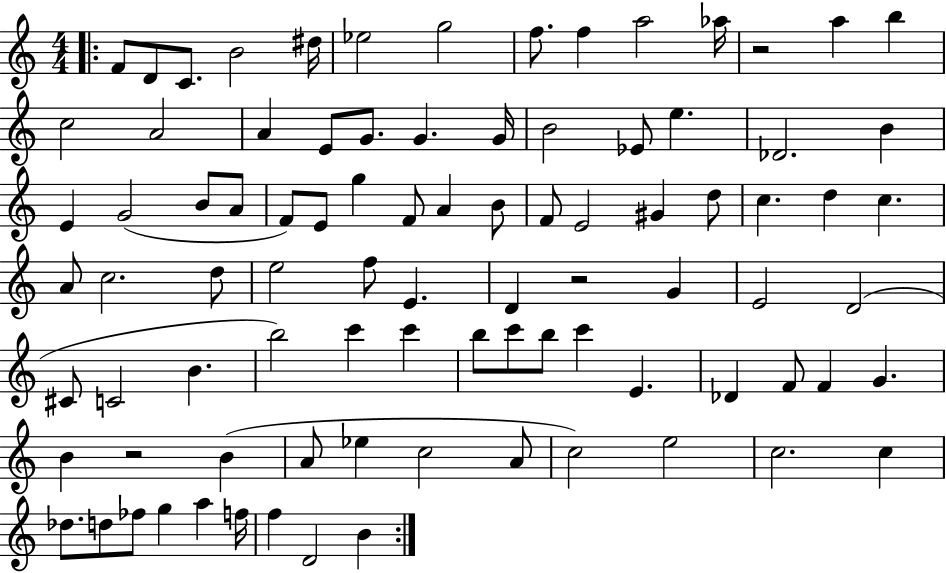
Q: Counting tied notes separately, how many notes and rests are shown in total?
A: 89